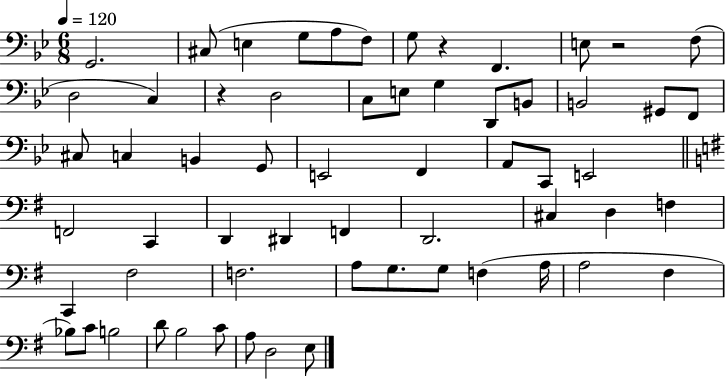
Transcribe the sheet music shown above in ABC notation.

X:1
T:
M:6/8
L:1/8
Q:1/4=120
K:Bb clef=bass
G,,6 | (^C, =E,2 G, A, F,) | G, z2 F,,3 | =E, z4 (F, |
D,4 C,2) | z2 D,4 | C, =E, G,2 D,, =B,, | =B,,4 ^G,, F,, |
^C, =C,2 =B,,2 G,, | =E,,4 F,,2 | A,, C,, =E,,4 ||
K:Em clef=bass
=F,,4 C,,2 | D,,2 ^D,,2 =F,,2 | D,,6 | ^C,2 D,2 =F,2 |
C,,2 F,4 | =F,6 | A, G,3/2 G, (=F,2 A,/2 | A,4 F,2 |
_B,) C =B,4 | D B,4 C | A, D,4 E, |]